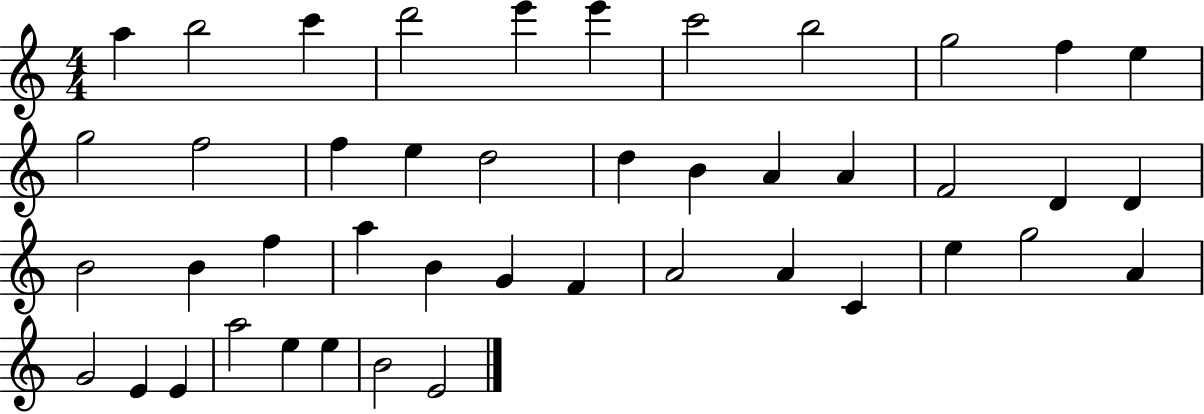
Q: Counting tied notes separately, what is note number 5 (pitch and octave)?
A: E6